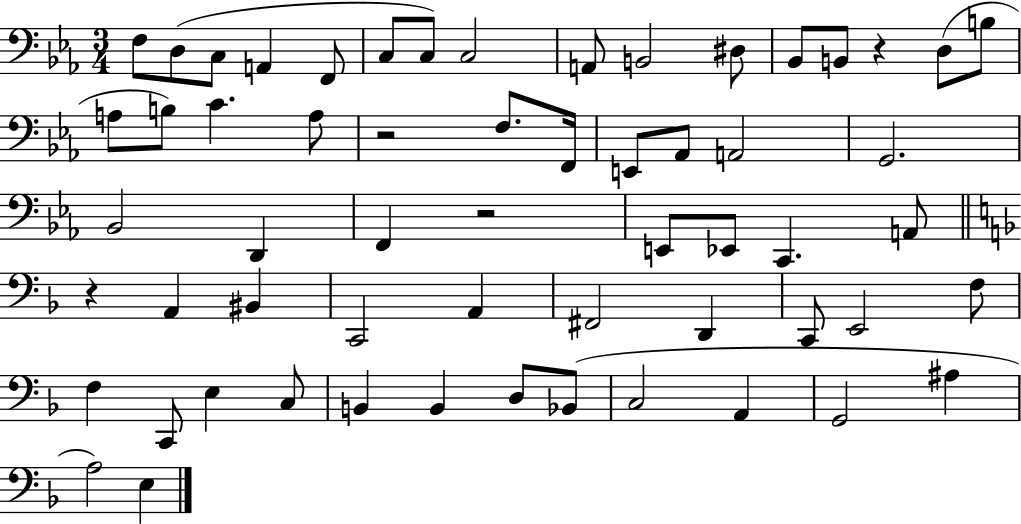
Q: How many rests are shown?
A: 4